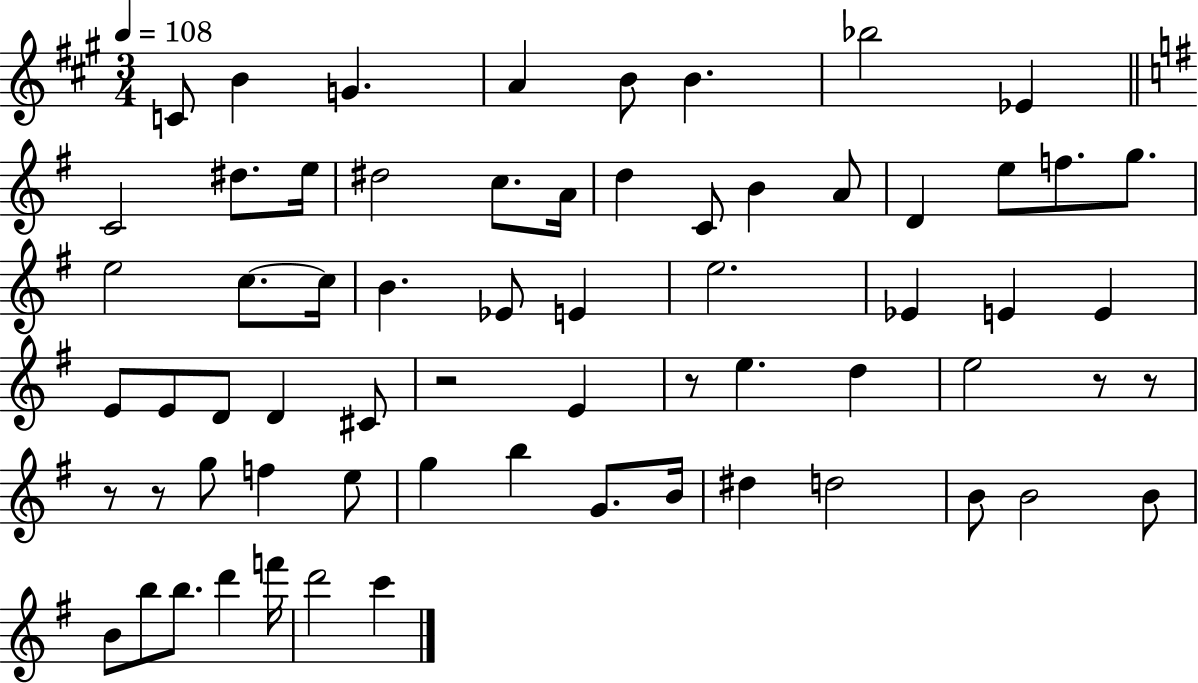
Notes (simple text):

C4/e B4/q G4/q. A4/q B4/e B4/q. Bb5/h Eb4/q C4/h D#5/e. E5/s D#5/h C5/e. A4/s D5/q C4/e B4/q A4/e D4/q E5/e F5/e. G5/e. E5/h C5/e. C5/s B4/q. Eb4/e E4/q E5/h. Eb4/q E4/q E4/q E4/e E4/e D4/e D4/q C#4/e R/h E4/q R/e E5/q. D5/q E5/h R/e R/e R/e R/e G5/e F5/q E5/e G5/q B5/q G4/e. B4/s D#5/q D5/h B4/e B4/h B4/e B4/e B5/e B5/e. D6/q F6/s D6/h C6/q